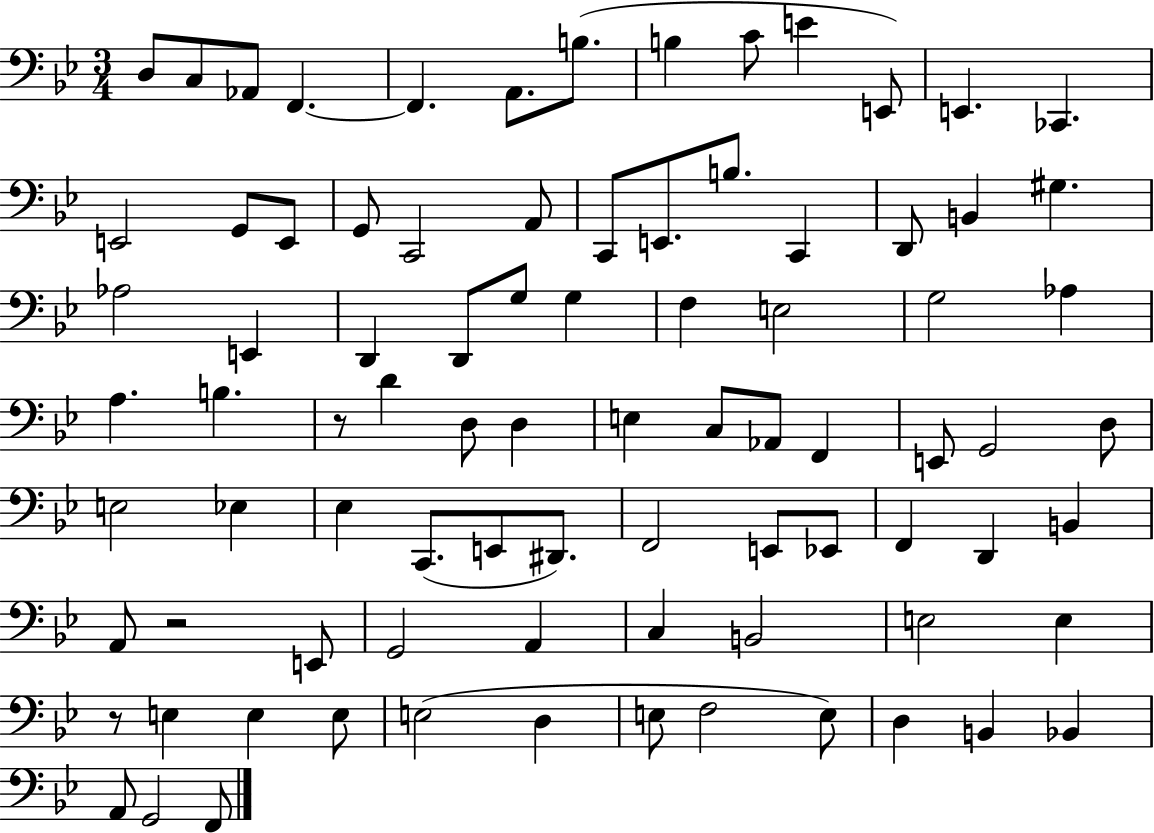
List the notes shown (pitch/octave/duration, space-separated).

D3/e C3/e Ab2/e F2/q. F2/q. A2/e. B3/e. B3/q C4/e E4/q E2/e E2/q. Cb2/q. E2/h G2/e E2/e G2/e C2/h A2/e C2/e E2/e. B3/e. C2/q D2/e B2/q G#3/q. Ab3/h E2/q D2/q D2/e G3/e G3/q F3/q E3/h G3/h Ab3/q A3/q. B3/q. R/e D4/q D3/e D3/q E3/q C3/e Ab2/e F2/q E2/e G2/h D3/e E3/h Eb3/q Eb3/q C2/e. E2/e D#2/e. F2/h E2/e Eb2/e F2/q D2/q B2/q A2/e R/h E2/e G2/h A2/q C3/q B2/h E3/h E3/q R/e E3/q E3/q E3/e E3/h D3/q E3/e F3/h E3/e D3/q B2/q Bb2/q A2/e G2/h F2/e